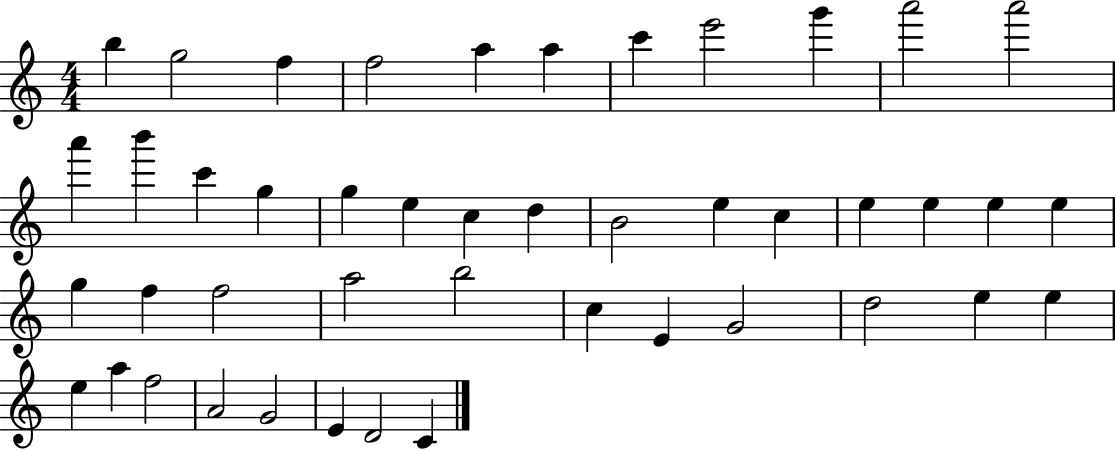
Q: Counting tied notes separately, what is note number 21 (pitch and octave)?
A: E5